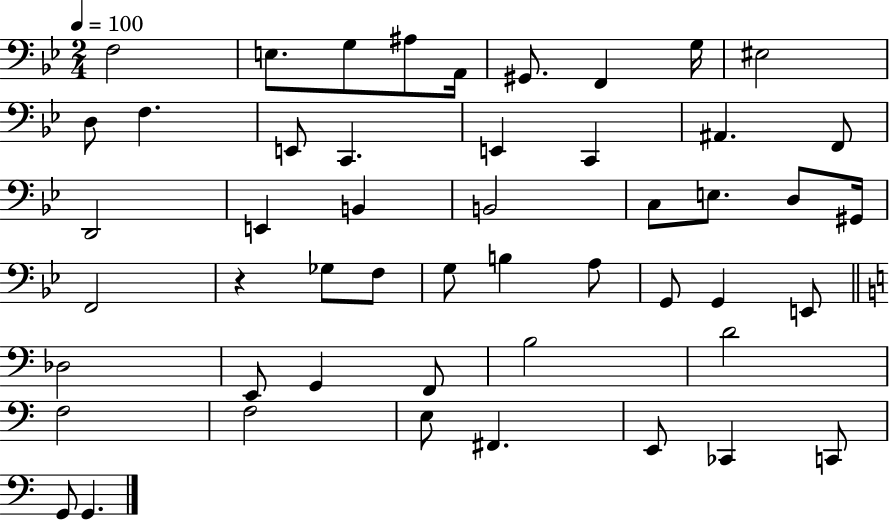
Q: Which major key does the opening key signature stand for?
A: Bb major